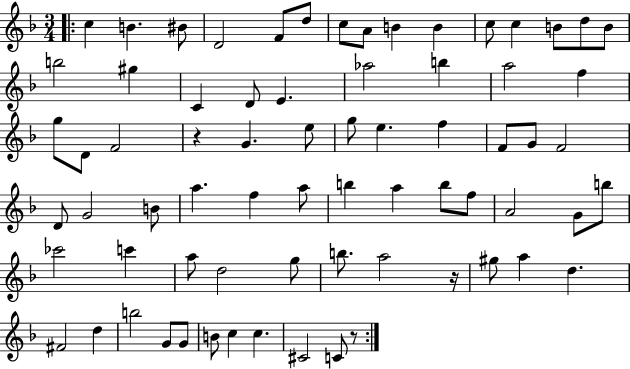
{
  \clef treble
  \numericTimeSignature
  \time 3/4
  \key f \major
  \repeat volta 2 { \bar ".|:" c''4 b'4. bis'8 | d'2 f'8 d''8 | c''8 a'8 b'4 b'4 | c''8 c''4 b'8 d''8 b'8 | \break b''2 gis''4 | c'4 d'8 e'4. | aes''2 b''4 | a''2 f''4 | \break g''8 d'8 f'2 | r4 g'4. e''8 | g''8 e''4. f''4 | f'8 g'8 f'2 | \break d'8 g'2 b'8 | a''4. f''4 a''8 | b''4 a''4 b''8 f''8 | a'2 g'8 b''8 | \break ces'''2 c'''4 | a''8 d''2 g''8 | b''8. a''2 r16 | gis''8 a''4 d''4. | \break fis'2 d''4 | b''2 g'8 g'8 | b'8 c''4 c''4. | cis'2 c'8 r8 | \break }
}